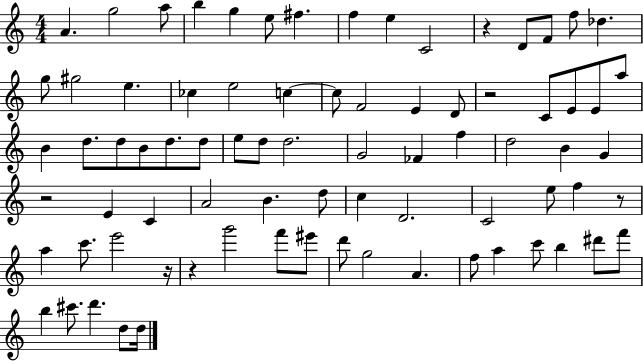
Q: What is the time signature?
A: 4/4